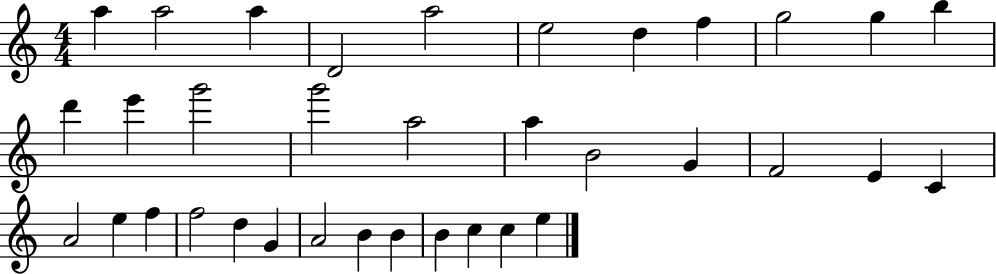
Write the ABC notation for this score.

X:1
T:
M:4/4
L:1/8
K:C
a2 a4 a2 | D4 a4 | e4 d2 f2 | g4 g2 b2 |
d'2 e'2 g'4 | g'4 a4 | a2 B4 G2 | F4 E2 C2 |
A4 e2 f2 | f4 d2 G2 | A4 B2 B2 | B2 c2 c2 e2 |]